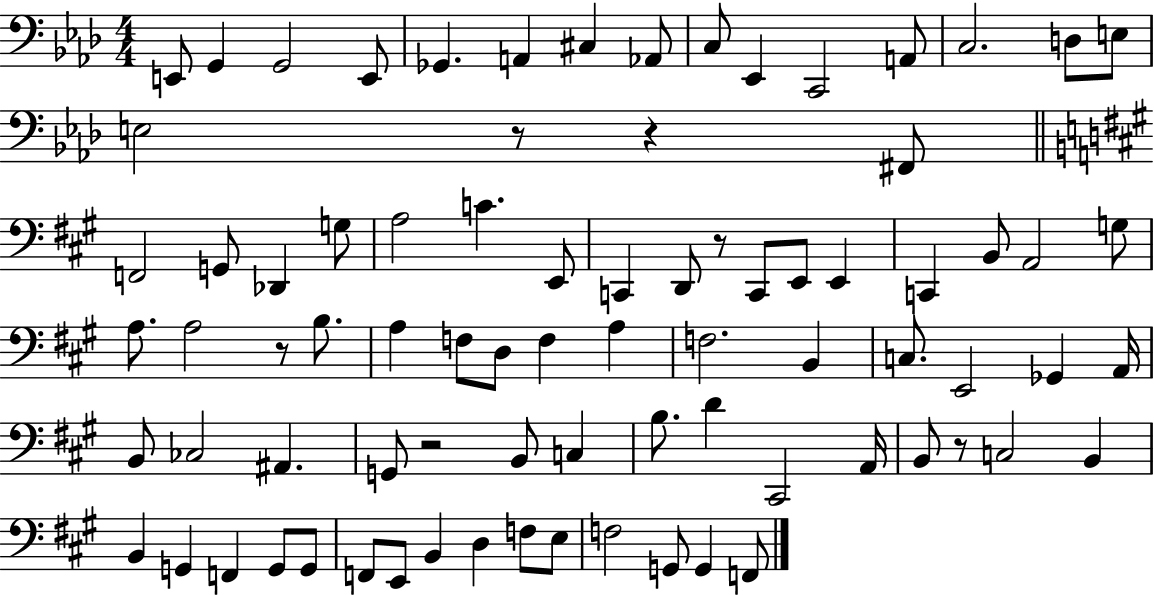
E2/e G2/q G2/h E2/e Gb2/q. A2/q C#3/q Ab2/e C3/e Eb2/q C2/h A2/e C3/h. D3/e E3/e E3/h R/e R/q F#2/e F2/h G2/e Db2/q G3/e A3/h C4/q. E2/e C2/q D2/e R/e C2/e E2/e E2/q C2/q B2/e A2/h G3/e A3/e. A3/h R/e B3/e. A3/q F3/e D3/e F3/q A3/q F3/h. B2/q C3/e. E2/h Gb2/q A2/s B2/e Cb3/h A#2/q. G2/e R/h B2/e C3/q B3/e. D4/q C#2/h A2/s B2/e R/e C3/h B2/q B2/q G2/q F2/q G2/e G2/e F2/e E2/e B2/q D3/q F3/e E3/e F3/h G2/e G2/q F2/e